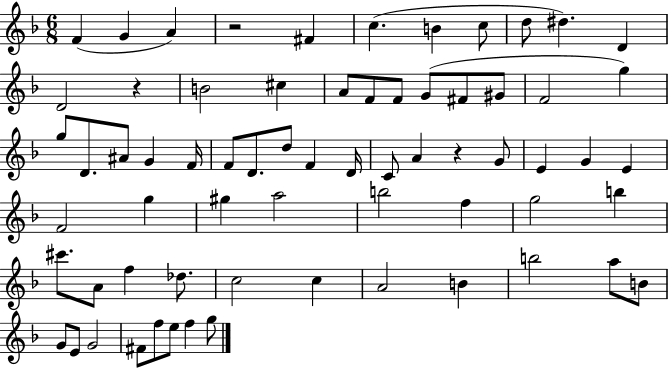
{
  \clef treble
  \numericTimeSignature
  \time 6/8
  \key f \major
  f'4( g'4 a'4) | r2 fis'4 | c''4.( b'4 c''8 | d''8 dis''4.) d'4 | \break d'2 r4 | b'2 cis''4 | a'8 f'8 f'8 g'8( fis'8 gis'8 | f'2 g''4) | \break g''8 d'8. ais'8 g'4 f'16 | f'8 d'8. d''8 f'4 d'16 | c'8 a'4 r4 g'8 | e'4 g'4 e'4 | \break f'2 g''4 | gis''4 a''2 | b''2 f''4 | g''2 b''4 | \break cis'''8. a'8 f''4 des''8. | c''2 c''4 | a'2 b'4 | b''2 a''8 b'8 | \break g'8 e'8 g'2 | fis'8 f''8 e''8 f''4 g''8 | \bar "|."
}